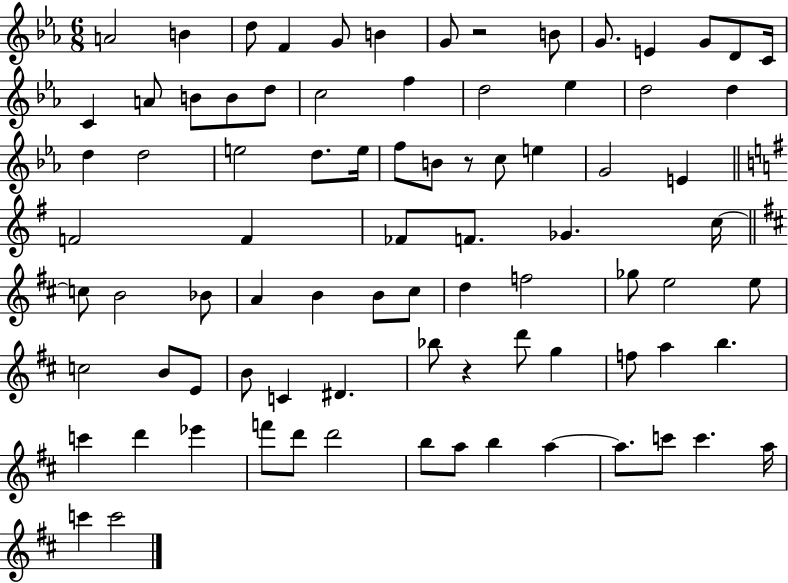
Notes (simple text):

A4/h B4/q D5/e F4/q G4/e B4/q G4/e R/h B4/e G4/e. E4/q G4/e D4/e C4/s C4/q A4/e B4/e B4/e D5/e C5/h F5/q D5/h Eb5/q D5/h D5/q D5/q D5/h E5/h D5/e. E5/s F5/e B4/e R/e C5/e E5/q G4/h E4/q F4/h F4/q Fb4/e F4/e. Gb4/q. C5/s C5/e B4/h Bb4/e A4/q B4/q B4/e C#5/e D5/q F5/h Gb5/e E5/h E5/e C5/h B4/e E4/e B4/e C4/q D#4/q. Bb5/e R/q D6/e G5/q F5/e A5/q B5/q. C6/q D6/q Eb6/q F6/e D6/e D6/h B5/e A5/e B5/q A5/q A5/e. C6/e C6/q. A5/s C6/q C6/h